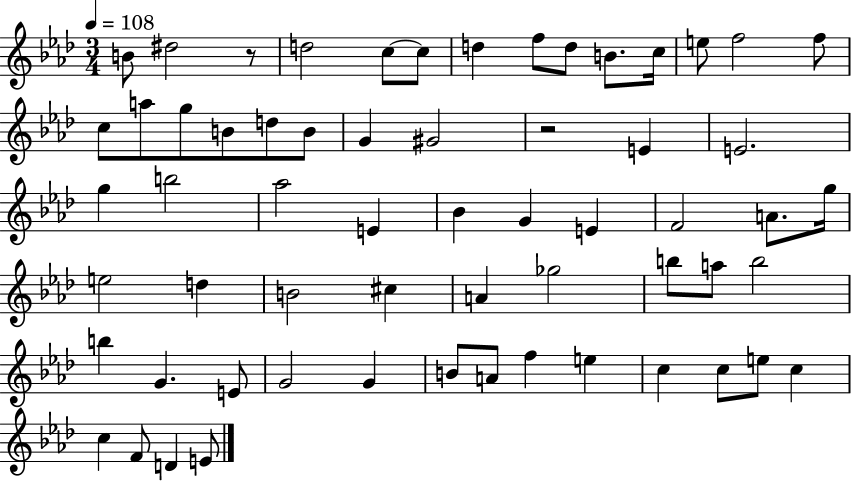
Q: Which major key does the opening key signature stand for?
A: Ab major